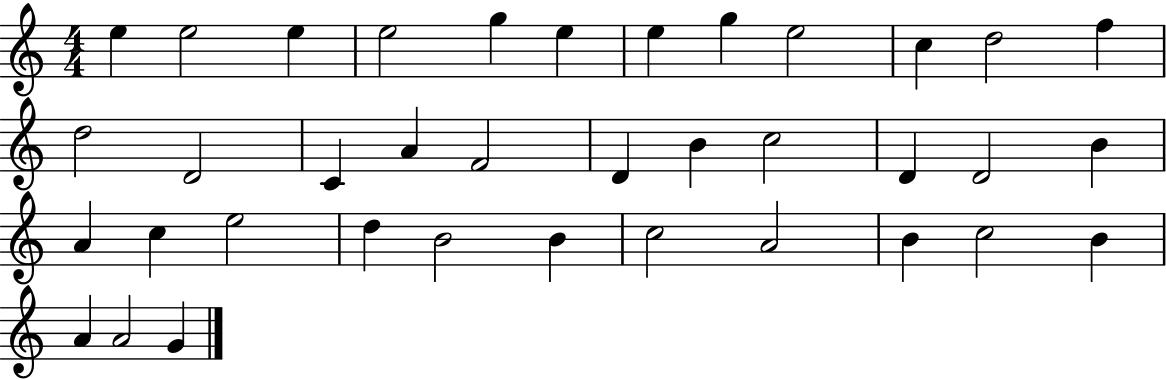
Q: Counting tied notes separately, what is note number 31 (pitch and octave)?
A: A4